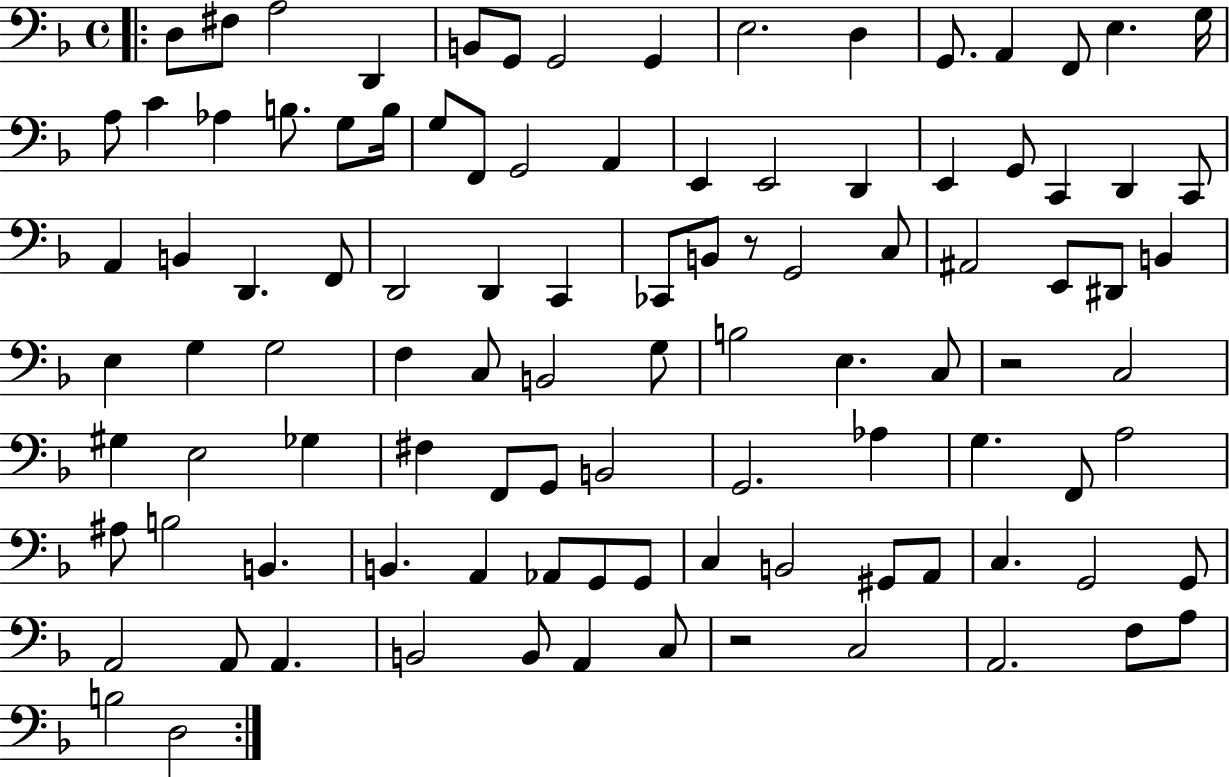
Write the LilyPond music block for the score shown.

{
  \clef bass
  \time 4/4
  \defaultTimeSignature
  \key f \major
  \repeat volta 2 { \bar ".|:" d8 fis8 a2 d,4 | b,8 g,8 g,2 g,4 | e2. d4 | g,8. a,4 f,8 e4. g16 | \break a8 c'4 aes4 b8. g8 b16 | g8 f,8 g,2 a,4 | e,4 e,2 d,4 | e,4 g,8 c,4 d,4 c,8 | \break a,4 b,4 d,4. f,8 | d,2 d,4 c,4 | ces,8 b,8 r8 g,2 c8 | ais,2 e,8 dis,8 b,4 | \break e4 g4 g2 | f4 c8 b,2 g8 | b2 e4. c8 | r2 c2 | \break gis4 e2 ges4 | fis4 f,8 g,8 b,2 | g,2. aes4 | g4. f,8 a2 | \break ais8 b2 b,4. | b,4. a,4 aes,8 g,8 g,8 | c4 b,2 gis,8 a,8 | c4. g,2 g,8 | \break a,2 a,8 a,4. | b,2 b,8 a,4 c8 | r2 c2 | a,2. f8 a8 | \break b2 d2 | }
}